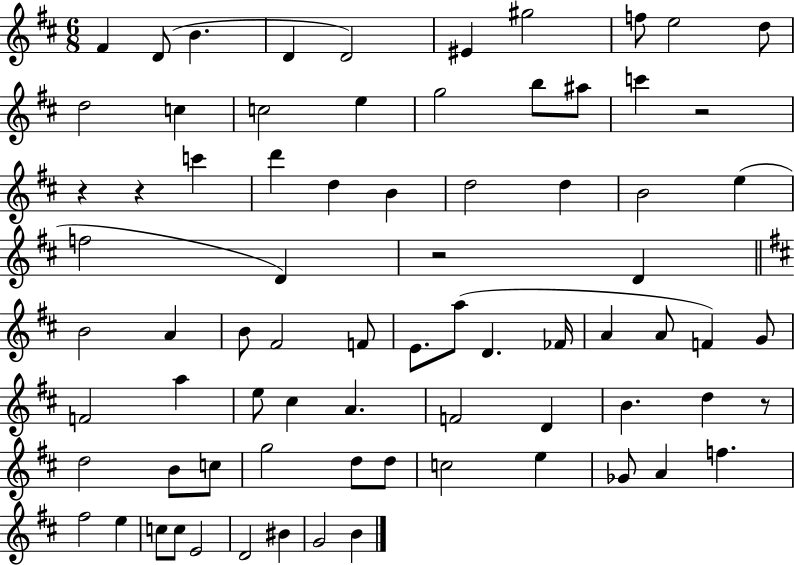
{
  \clef treble
  \numericTimeSignature
  \time 6/8
  \key d \major
  fis'4 d'8( b'4. | d'4 d'2) | eis'4 gis''2 | f''8 e''2 d''8 | \break d''2 c''4 | c''2 e''4 | g''2 b''8 ais''8 | c'''4 r2 | \break r4 r4 c'''4 | d'''4 d''4 b'4 | d''2 d''4 | b'2 e''4( | \break f''2 d'4) | r2 d'4 | \bar "||" \break \key d \major b'2 a'4 | b'8 fis'2 f'8 | e'8. a''8( d'4. fes'16 | a'4 a'8 f'4) g'8 | \break f'2 a''4 | e''8 cis''4 a'4. | f'2 d'4 | b'4. d''4 r8 | \break d''2 b'8 c''8 | g''2 d''8 d''8 | c''2 e''4 | ges'8 a'4 f''4. | \break fis''2 e''4 | c''8 c''8 e'2 | d'2 bis'4 | g'2 b'4 | \break \bar "|."
}